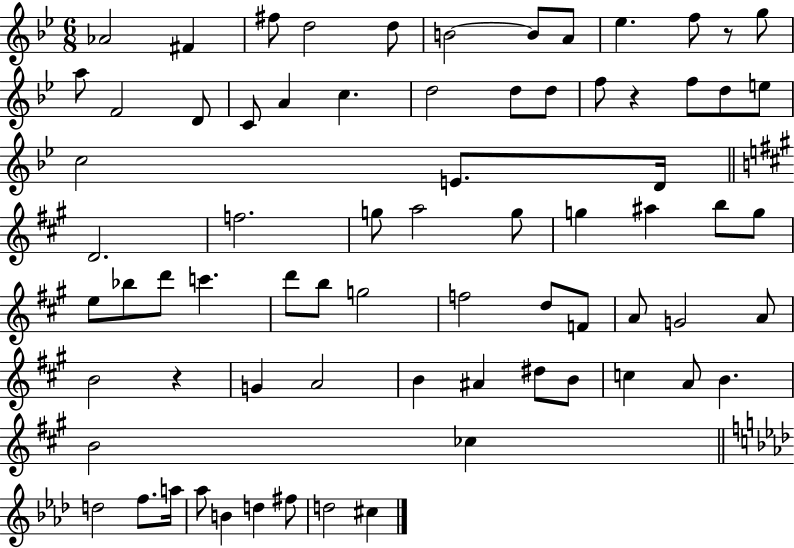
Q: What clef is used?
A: treble